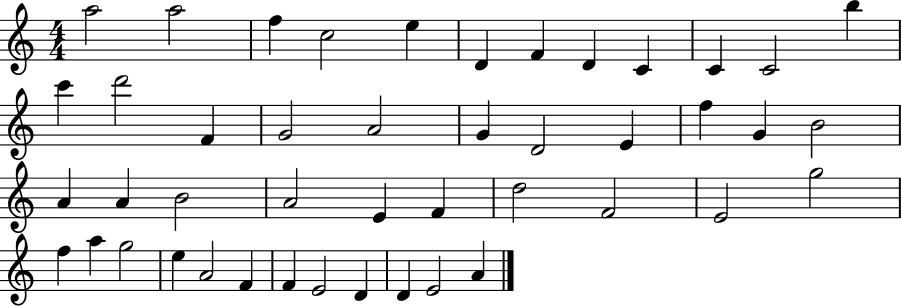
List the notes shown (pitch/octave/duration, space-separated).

A5/h A5/h F5/q C5/h E5/q D4/q F4/q D4/q C4/q C4/q C4/h B5/q C6/q D6/h F4/q G4/h A4/h G4/q D4/h E4/q F5/q G4/q B4/h A4/q A4/q B4/h A4/h E4/q F4/q D5/h F4/h E4/h G5/h F5/q A5/q G5/h E5/q A4/h F4/q F4/q E4/h D4/q D4/q E4/h A4/q